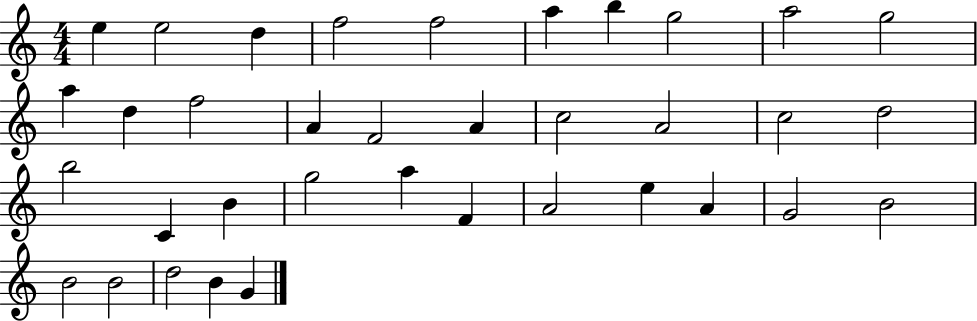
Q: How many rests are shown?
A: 0